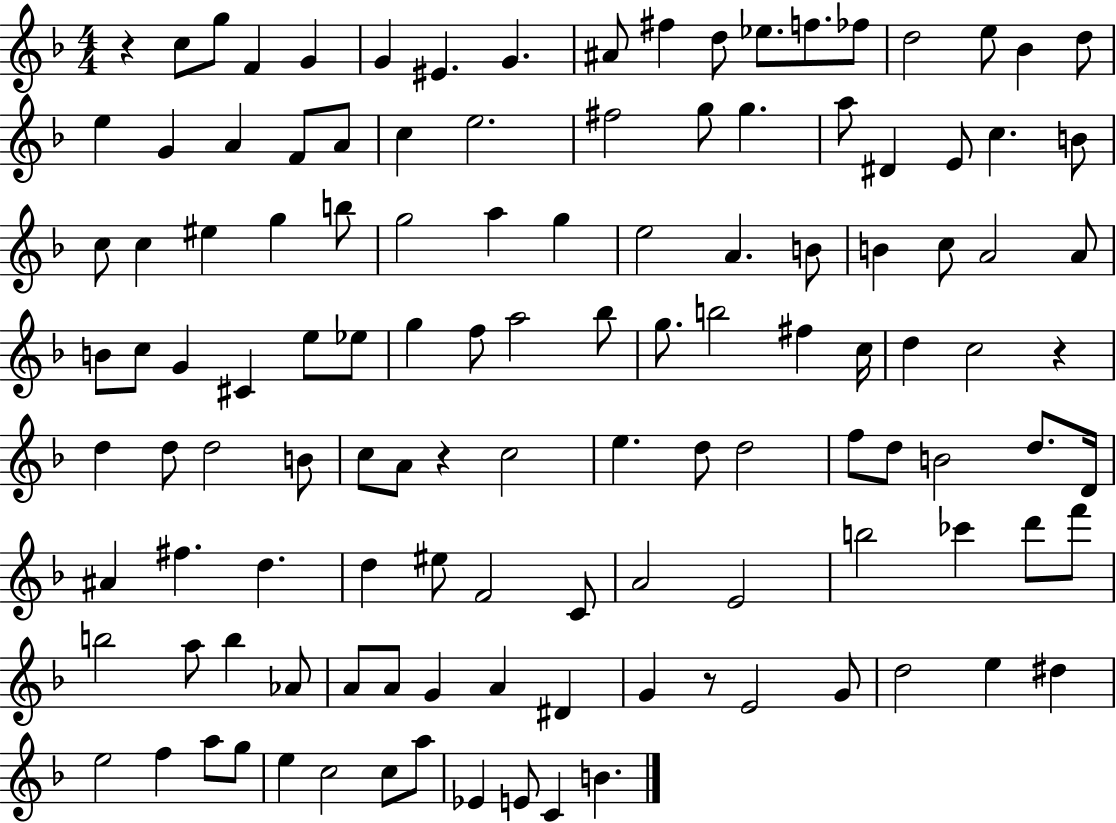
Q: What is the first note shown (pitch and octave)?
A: C5